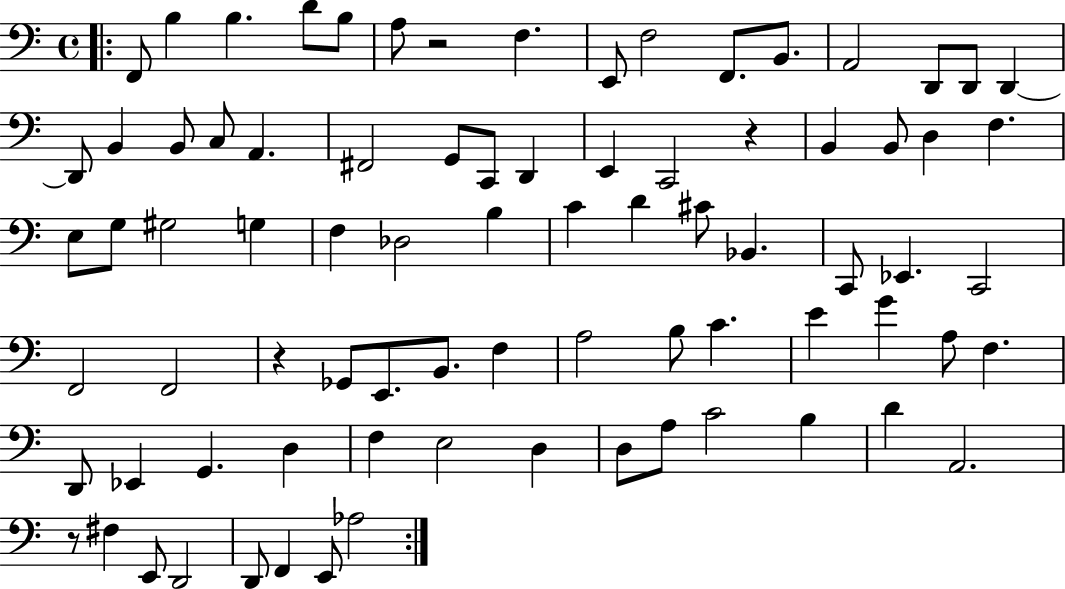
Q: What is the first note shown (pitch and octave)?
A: F2